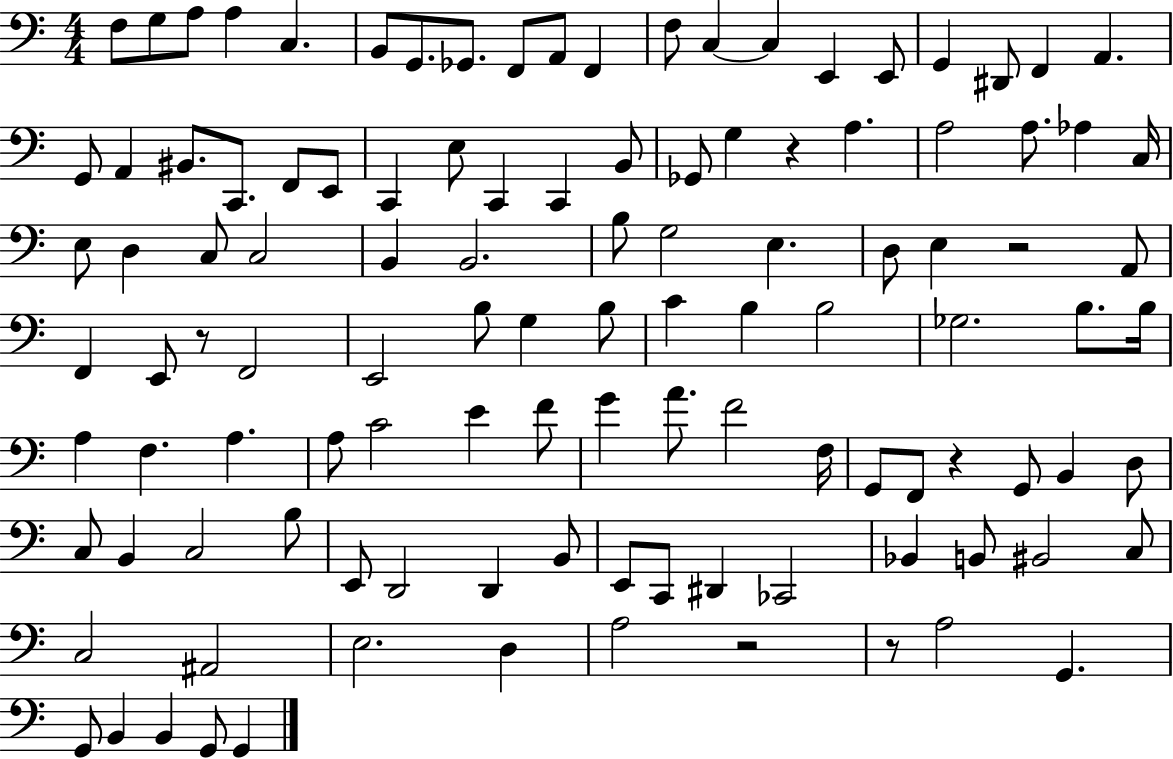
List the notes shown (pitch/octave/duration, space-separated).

F3/e G3/e A3/e A3/q C3/q. B2/e G2/e. Gb2/e. F2/e A2/e F2/q F3/e C3/q C3/q E2/q E2/e G2/q D#2/e F2/q A2/q. G2/e A2/q B#2/e. C2/e. F2/e E2/e C2/q E3/e C2/q C2/q B2/e Gb2/e G3/q R/q A3/q. A3/h A3/e. Ab3/q C3/s E3/e D3/q C3/e C3/h B2/q B2/h. B3/e G3/h E3/q. D3/e E3/q R/h A2/e F2/q E2/e R/e F2/h E2/h B3/e G3/q B3/e C4/q B3/q B3/h Gb3/h. B3/e. B3/s A3/q F3/q. A3/q. A3/e C4/h E4/q F4/e G4/q A4/e. F4/h F3/s G2/e F2/e R/q G2/e B2/q D3/e C3/e B2/q C3/h B3/e E2/e D2/h D2/q B2/e E2/e C2/e D#2/q Cb2/h Bb2/q B2/e B#2/h C3/e C3/h A#2/h E3/h. D3/q A3/h R/h R/e A3/h G2/q. G2/e B2/q B2/q G2/e G2/q